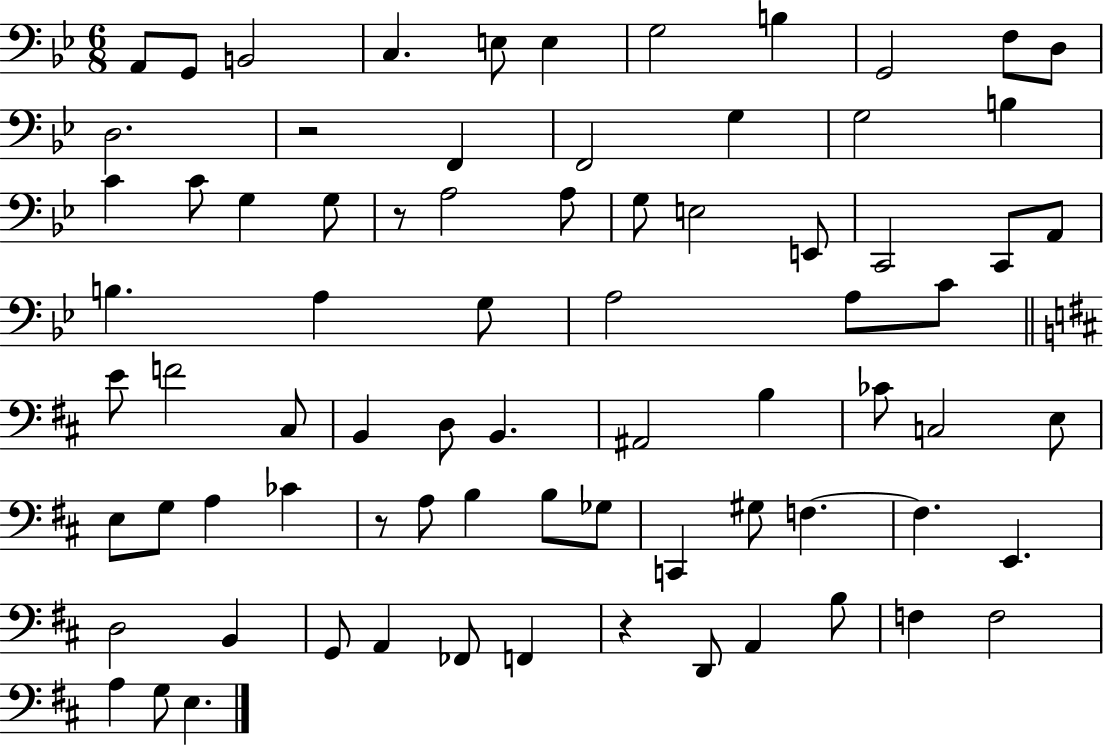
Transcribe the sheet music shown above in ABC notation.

X:1
T:
M:6/8
L:1/8
K:Bb clef=bass
A,, G,, =B,,4 | C,3 =E, =E,2 | G,4 =B,2 | G,,4 F, D, |
D,6 | z4 F,,2 | F,,4 G,2 | G,4 =B,2 |
C2 C G,2 G, | z A,4 A, | G, =E,4 =E,, | C,,4 C,, A,, |
=B,3 A,2 G, | A,4 A, C ||
K:D clef=bass
E =F4 C, | B,,2 D, B,,3 | ^A,,4 B,2 | _C =C,4 E, |
E, G, A,2 _C2 | z A, B,2 B, _G, | =C,,2 ^G, =F,3- | =F,3 E,,3 |
D,4 B,,2 | G,, A,,2 _F,, =F,,2 | z2 D,, A,,2 B, | =F,2 =F,4 |
A,2 G, E,3 |]